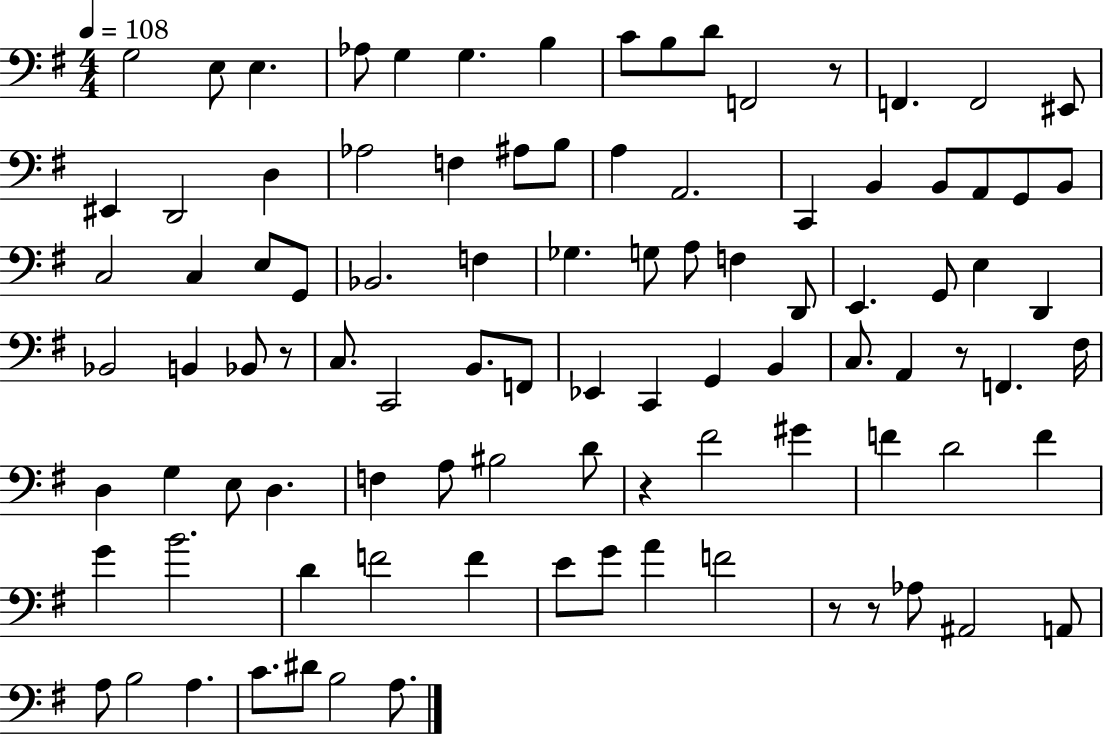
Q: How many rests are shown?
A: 6